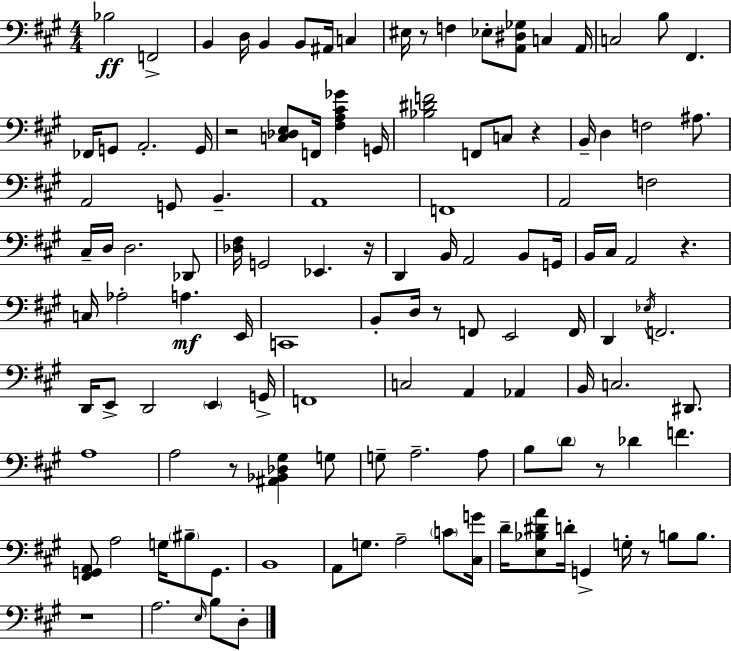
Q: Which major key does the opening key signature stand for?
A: A major